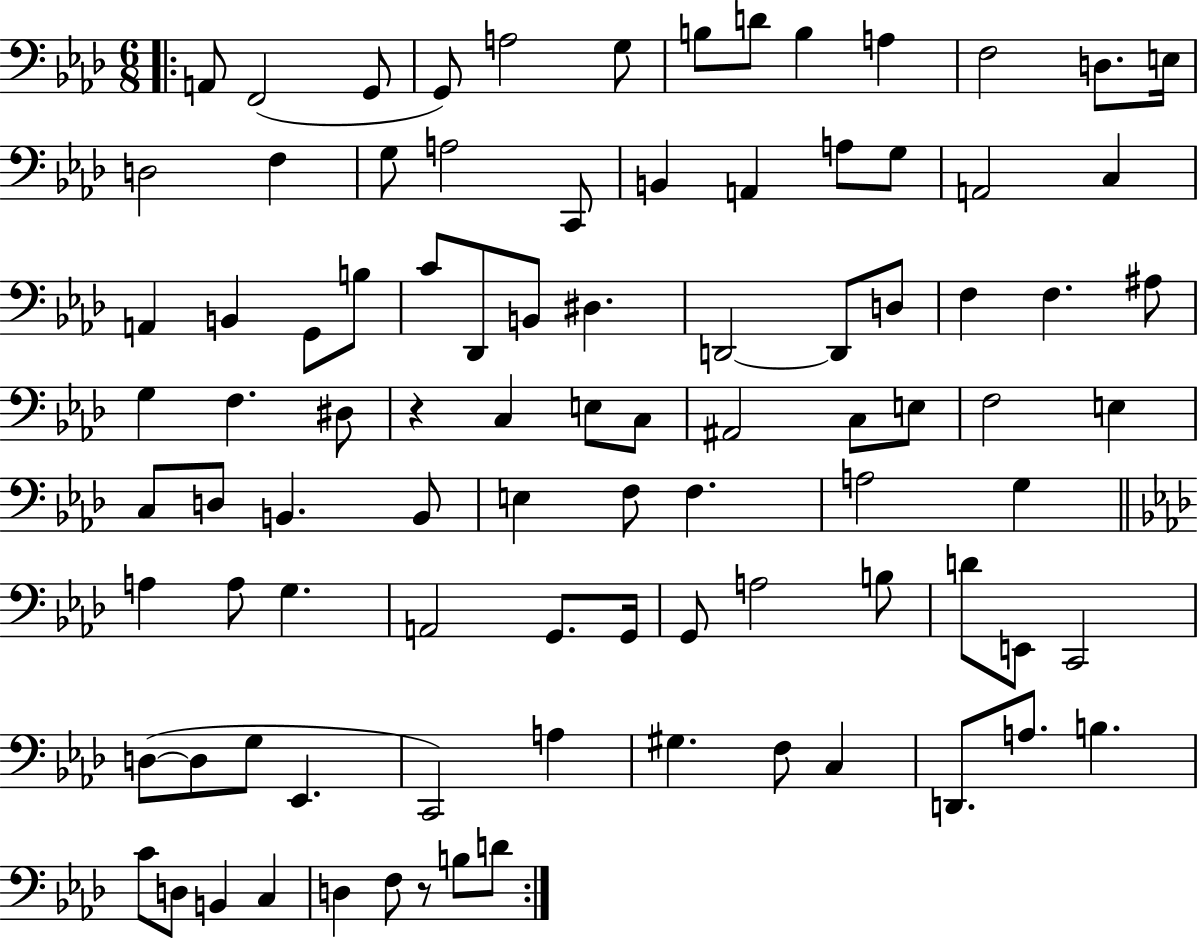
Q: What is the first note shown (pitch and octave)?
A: A2